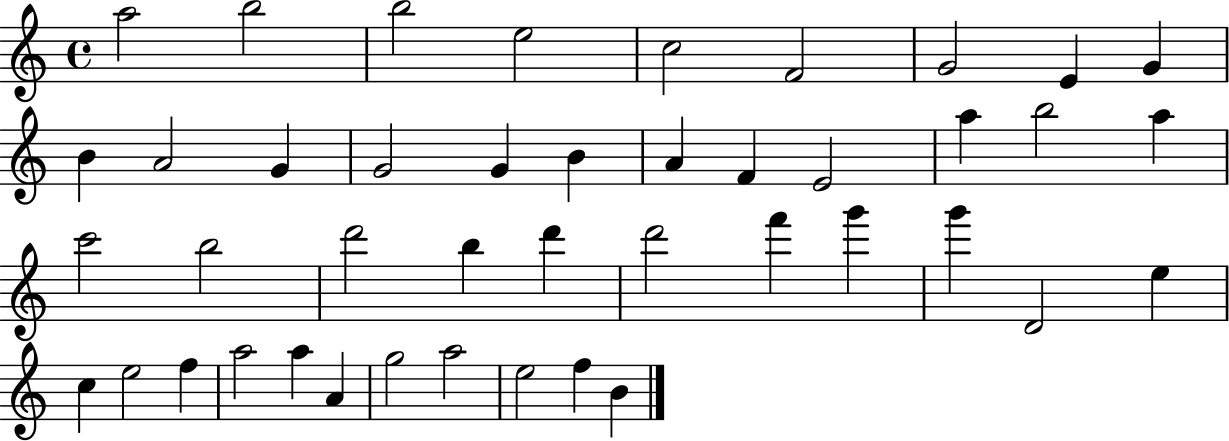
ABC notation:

X:1
T:
M:C
L:1/8
K:C
a4 b4 | b4 e4 | c4 F4 | G4 E2 G2 |
B2 A4 G2 | G4 G2 B2 | A2 F2 E4 | a2 b4 a2 |
c'4 b4 | d'4 b2 d'2 | d'4 f'2 g'2 | g'2 D4 e2 |
c2 e4 f2 | a4 a2 A2 | g4 a4 | e4 f2 B2 |]